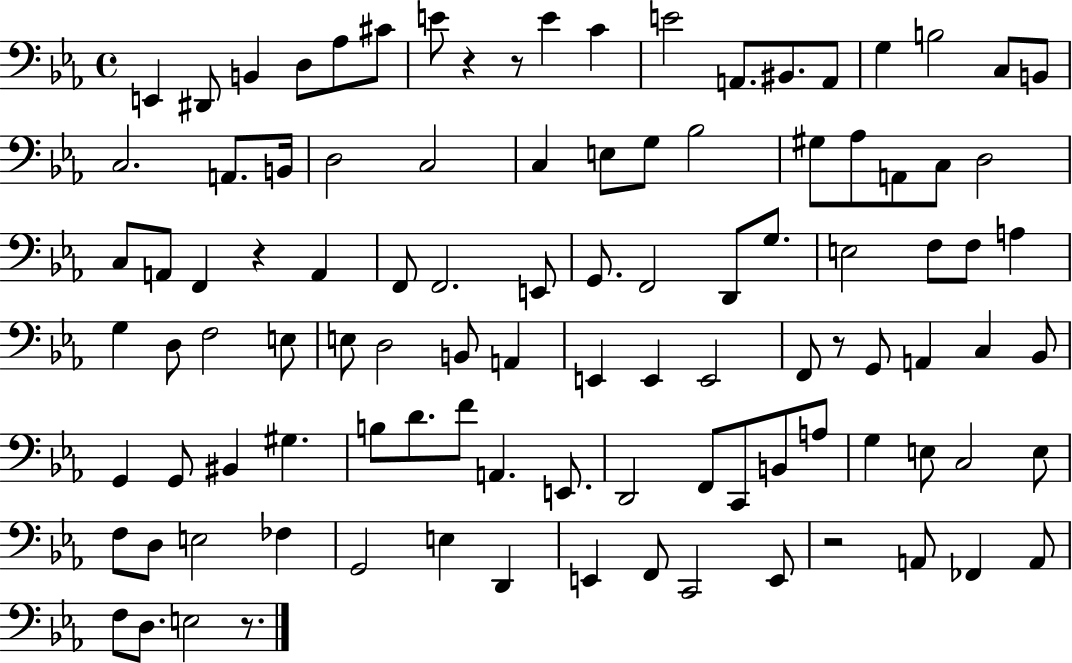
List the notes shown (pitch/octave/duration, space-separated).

E2/q D#2/e B2/q D3/e Ab3/e C#4/e E4/e R/q R/e E4/q C4/q E4/h A2/e. B#2/e. A2/e G3/q B3/h C3/e B2/e C3/h. A2/e. B2/s D3/h C3/h C3/q E3/e G3/e Bb3/h G#3/e Ab3/e A2/e C3/e D3/h C3/e A2/e F2/q R/q A2/q F2/e F2/h. E2/e G2/e. F2/h D2/e G3/e. E3/h F3/e F3/e A3/q G3/q D3/e F3/h E3/e E3/e D3/h B2/e A2/q E2/q E2/q E2/h F2/e R/e G2/e A2/q C3/q Bb2/e G2/q G2/e B#2/q G#3/q. B3/e D4/e. F4/e A2/q. E2/e. D2/h F2/e C2/e B2/e A3/e G3/q E3/e C3/h E3/e F3/e D3/e E3/h Fb3/q G2/h E3/q D2/q E2/q F2/e C2/h E2/e R/h A2/e Fb2/q A2/e F3/e D3/e. E3/h R/e.